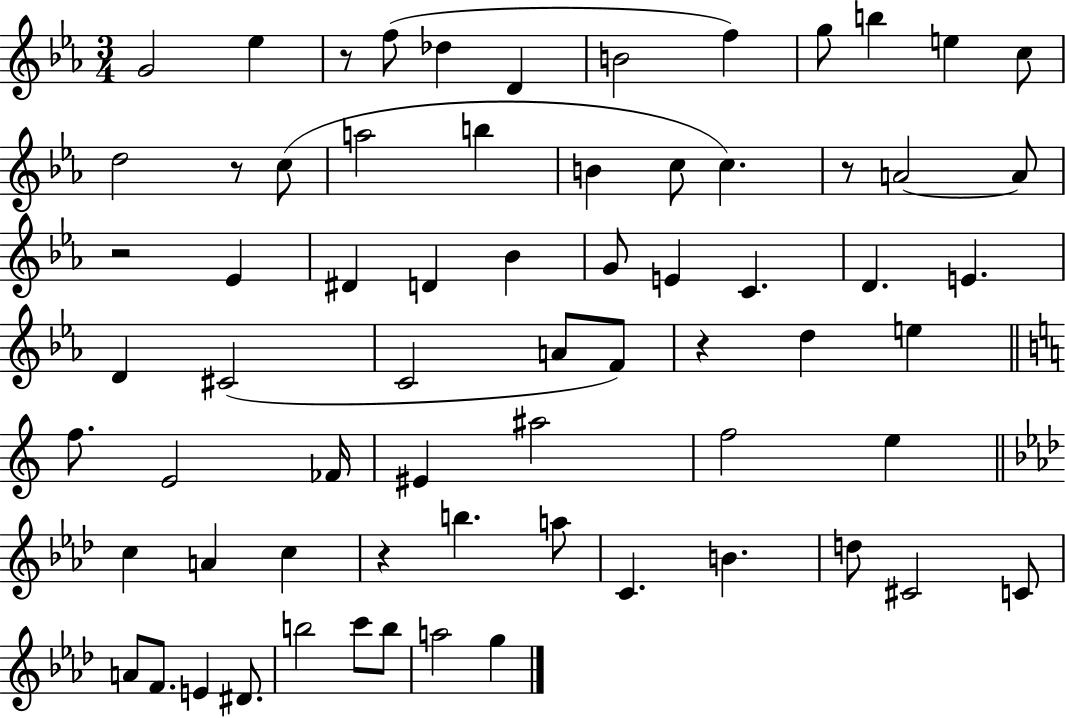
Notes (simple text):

G4/h Eb5/q R/e F5/e Db5/q D4/q B4/h F5/q G5/e B5/q E5/q C5/e D5/h R/e C5/e A5/h B5/q B4/q C5/e C5/q. R/e A4/h A4/e R/h Eb4/q D#4/q D4/q Bb4/q G4/e E4/q C4/q. D4/q. E4/q. D4/q C#4/h C4/h A4/e F4/e R/q D5/q E5/q F5/e. E4/h Fb4/s E#4/q A#5/h F5/h E5/q C5/q A4/q C5/q R/q B5/q. A5/e C4/q. B4/q. D5/e C#4/h C4/e A4/e F4/e. E4/q D#4/e. B5/h C6/e B5/e A5/h G5/q